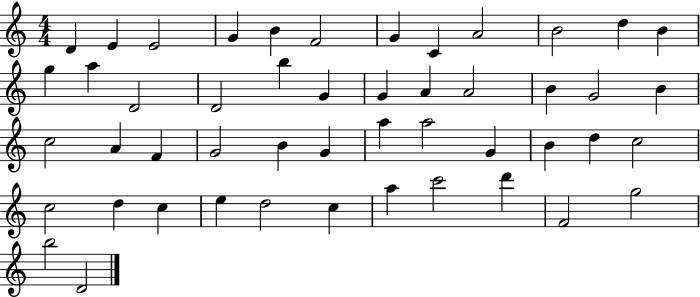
{
  \clef treble
  \numericTimeSignature
  \time 4/4
  \key c \major
  d'4 e'4 e'2 | g'4 b'4 f'2 | g'4 c'4 a'2 | b'2 d''4 b'4 | \break g''4 a''4 d'2 | d'2 b''4 g'4 | g'4 a'4 a'2 | b'4 g'2 b'4 | \break c''2 a'4 f'4 | g'2 b'4 g'4 | a''4 a''2 g'4 | b'4 d''4 c''2 | \break c''2 d''4 c''4 | e''4 d''2 c''4 | a''4 c'''2 d'''4 | f'2 g''2 | \break b''2 d'2 | \bar "|."
}